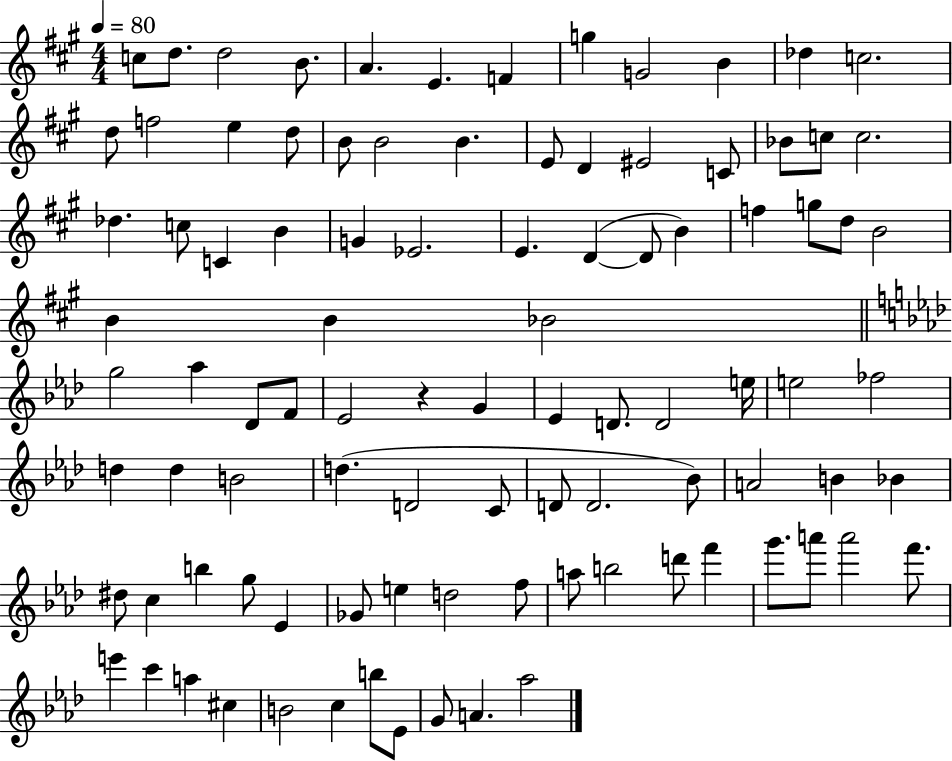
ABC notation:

X:1
T:
M:4/4
L:1/8
Q:1/4=80
K:A
=c d3/2 d4 B3/2 | A3 E3 =F2 | =g2 =G4 B2 | _d2 =c6 |
d =f4 e2 d | B B4 B3 | E D2 ^E4 =C | _B =c =c6 |
_d3 =c =C2 B2 | =G2 _E6 | E3 (D2- D B2) | =f2 =g d B4 |
B2 B2 _B4 ||
K:Fm
g4 a2 D F | E4 z2 G2 | E2 =D3/2 =D4 =e/2 | =e4 _f4 |
=d2 =d2 =B4 | (=d3 =D4 C | =D =D6 B) | =A4 =B2 _B2 |
^d c2 =b2 g E2 | _G =e2 =d4 f | =a =b4 =d' f'2 | g'3/2 =a' =a'4 f'3/2 |
=e'2 c'2 =a2 ^c2 | =B4 c2 =b E | G =A3 _a4 |]